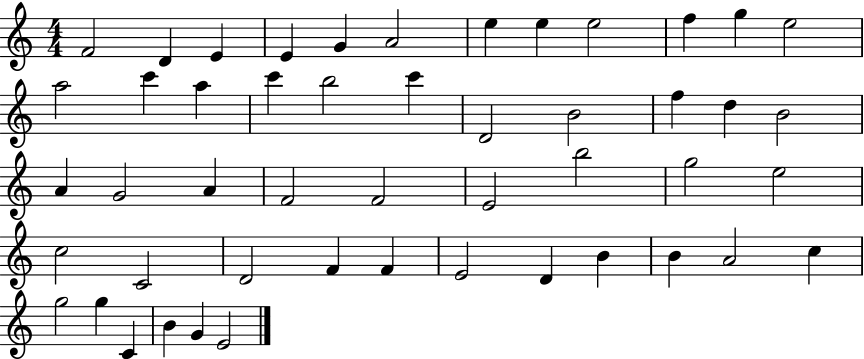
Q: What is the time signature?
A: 4/4